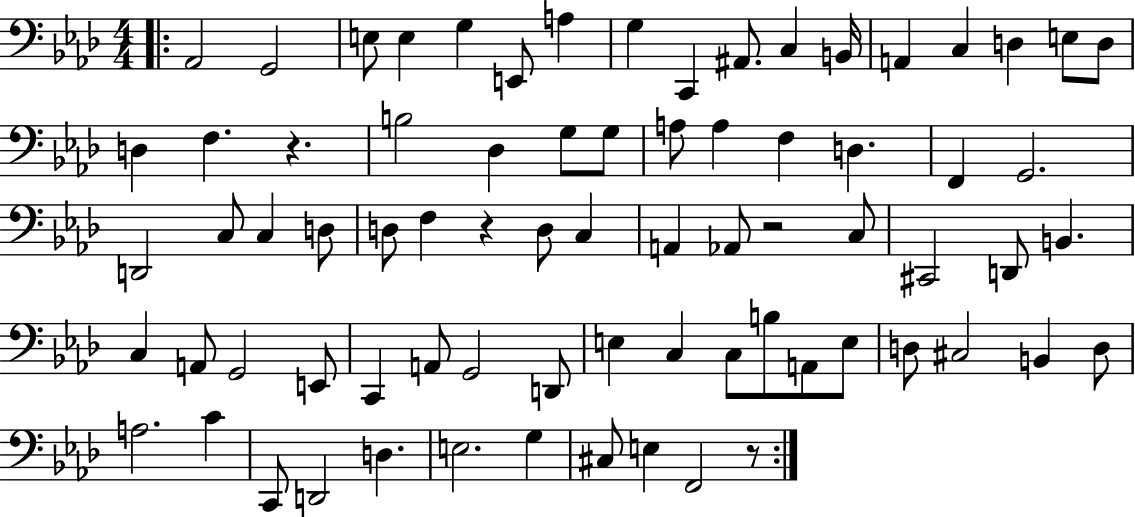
Ab2/h G2/h E3/e E3/q G3/q E2/e A3/q G3/q C2/q A#2/e. C3/q B2/s A2/q C3/q D3/q E3/e D3/e D3/q F3/q. R/q. B3/h Db3/q G3/e G3/e A3/e A3/q F3/q D3/q. F2/q G2/h. D2/h C3/e C3/q D3/e D3/e F3/q R/q D3/e C3/q A2/q Ab2/e R/h C3/e C#2/h D2/e B2/q. C3/q A2/e G2/h E2/e C2/q A2/e G2/h D2/e E3/q C3/q C3/e B3/e A2/e E3/e D3/e C#3/h B2/q D3/e A3/h. C4/q C2/e D2/h D3/q. E3/h. G3/q C#3/e E3/q F2/h R/e